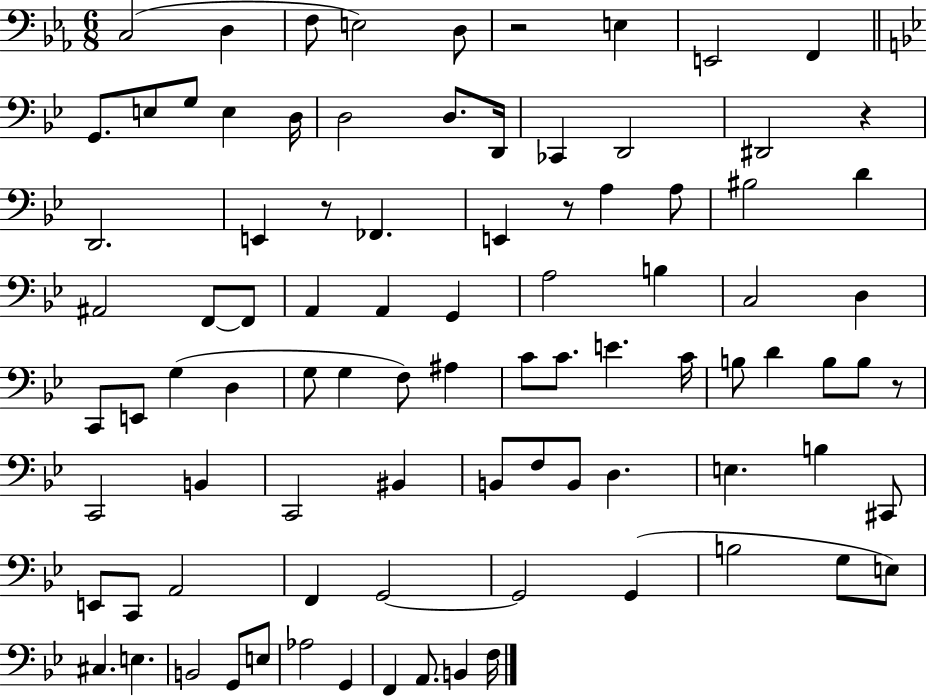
X:1
T:
M:6/8
L:1/8
K:Eb clef=bass
(C,4 D,2 | F, =E,4) D, | z4 =E,2 | =E,,4 F,,2 ||
K:Gm clef=bass
G,,3/2 =E, G, =E,2 D,/2 | D,4 D,3/2 D,,/2 | _C,,2 D,,4 | ^D,,4 z2 |
D,,6 | =E,,2 z _F,,3 | =E,,2 z A,2 A, | ^B,4 D2 |
^A,,4 F,,- F,, | A,,2 A,,2 G,,2 | A,4 =B,2 | C,4 D,2 |
C,, =E,, (G,2 D,2 | G, G,2 F,) ^A,2 | C C3/2 =E3 C/2 | =B, D2 =B, =B, z |
C,,4 =B,,2 | C,,4 ^B,,2 | =B,, F, =B,, D,3 | =E,3 =B,2 ^C,, |
=E,, C,, A,,4 | F,,2 G,,4- | G,,4 (G,,2 | =B,4 G, =E,) |
^C,3 =E,3 | =B,,4 G,, =E, | _A,4 G,,2 | F,,2 A,,3/2 =B,,2 F,/2 |]